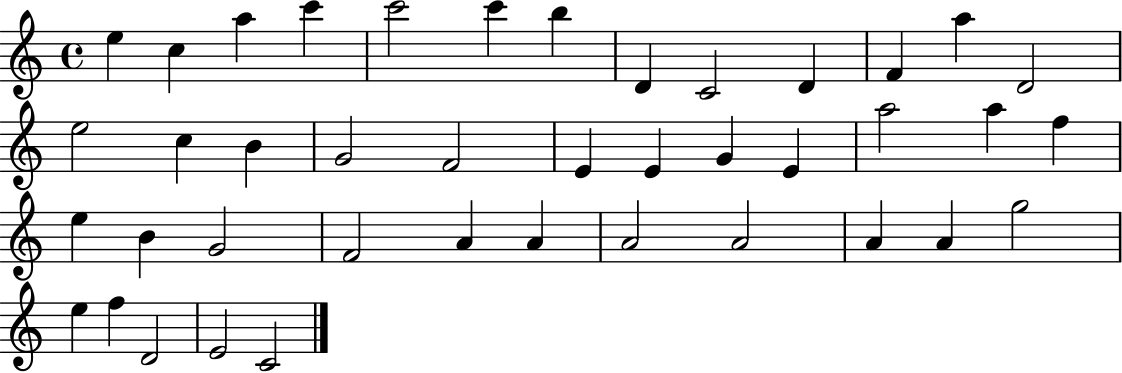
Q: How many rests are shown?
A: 0